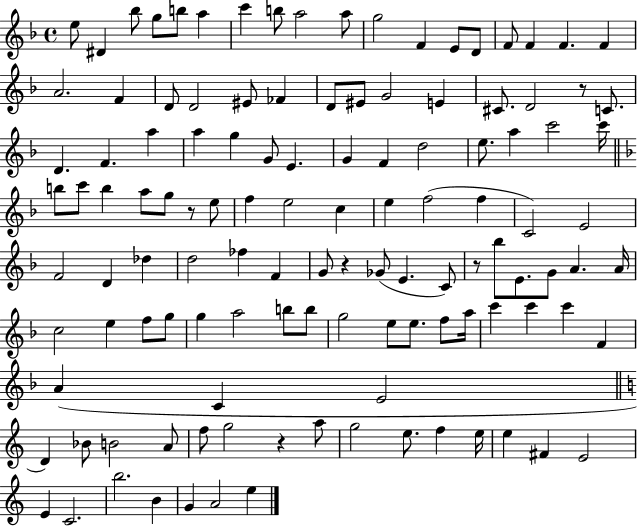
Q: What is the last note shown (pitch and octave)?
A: E5